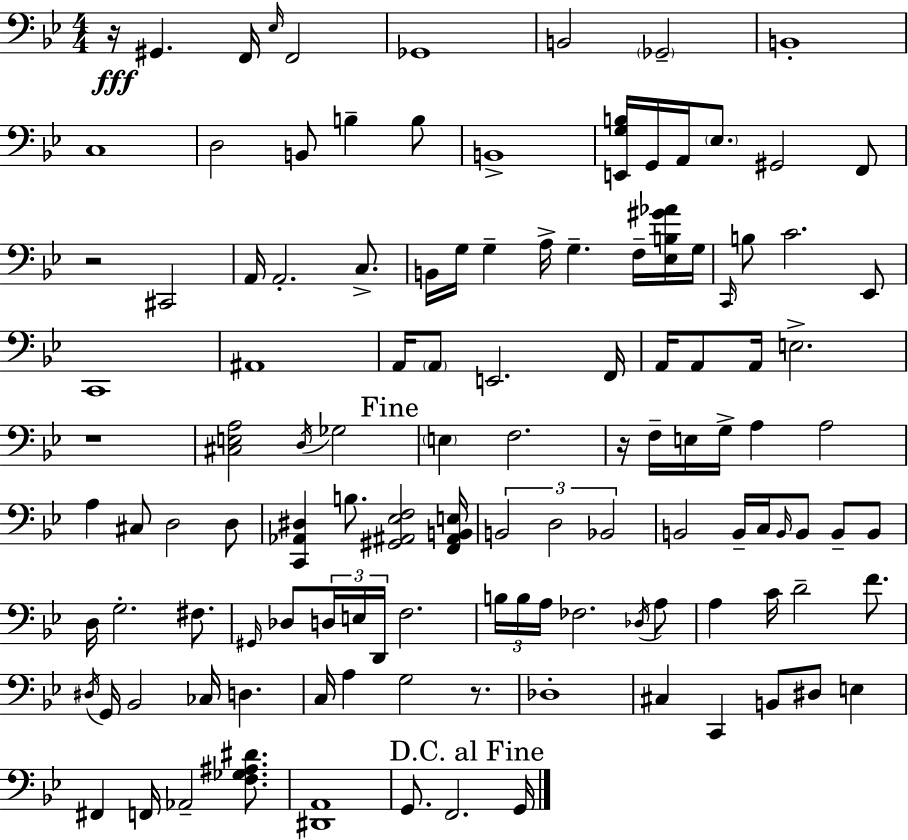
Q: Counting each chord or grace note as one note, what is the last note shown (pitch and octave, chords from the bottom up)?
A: G2